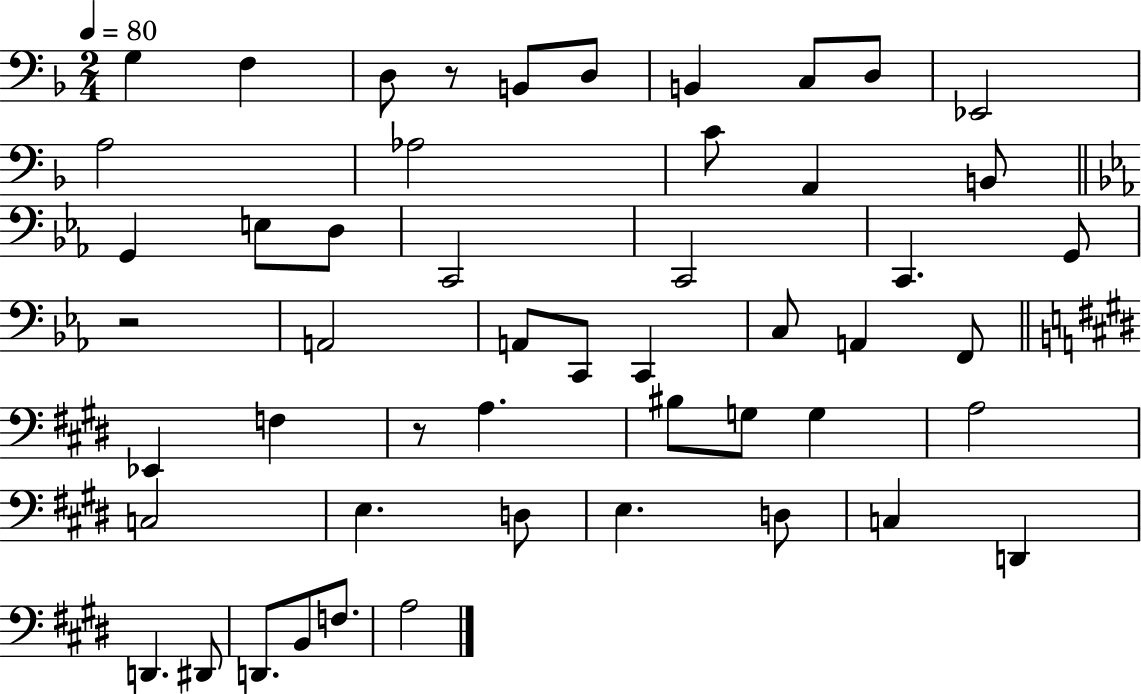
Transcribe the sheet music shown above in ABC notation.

X:1
T:
M:2/4
L:1/8
Q:1/4=80
K:F clef=bass
G,2 F,2 | D, z =B,, D, | =B,,2 C, D, | _E,,4 |
A,4 | _A,4 | C A,,2 =B,, ||
K:Eb clef=bass
G,,2 =E, D, | C,,4 | C,,4 | C,,3 G,, |
z4 | =A,,4 | =A,, C,, C,,2 | C, =A,,2 F,, ||
K:E clef=bass
_E,,2 =F,2 | z A,3 | ^B, =G, =G,2 | A,4 |
=C,4 | E,3 =D, | E,3 =D, | =C,2 =D,,2 |
=D,,3 ^D,, | =D,,3/2 B,, =F,3/2 | A,4 |]